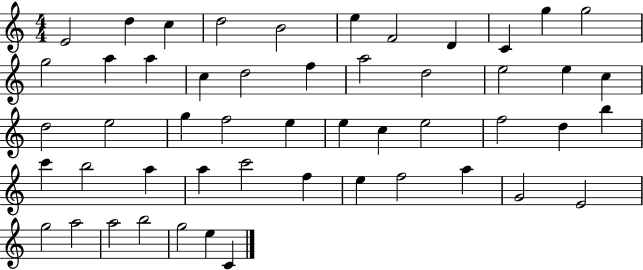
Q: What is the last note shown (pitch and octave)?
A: C4